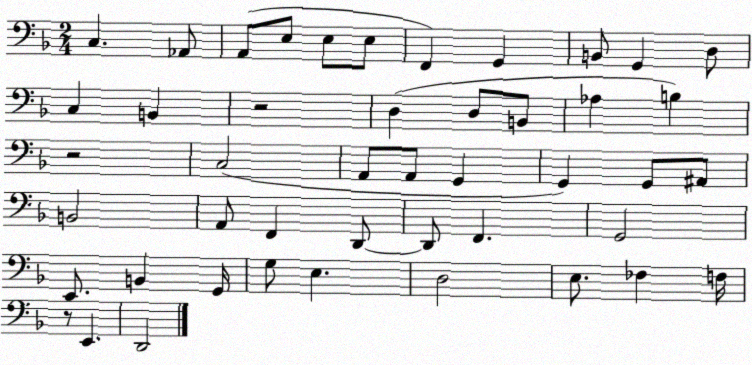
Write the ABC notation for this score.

X:1
T:
M:2/4
L:1/8
K:F clef=bass
C,3 _A,, | (A,, E, E, E, | F,,2) G,,2 | =B,, G,,2 D, |
C,2 =B,,2 | z4 | (D,2 D, =B,, | _A,2 =B,2) |
z4 | (C,4 | A,, A,, G,,2 | G,,2) G,, ^A,, |
=B,,4 | A,, F,,2 D,,- | D,, F,,3 | G,,4 |
E,,3/2 =B,,2 G,,/2 | G, E,3 | D,4 | E,3/2 _F,2 =F,/2 |
z E,,3 | D,,4 |]